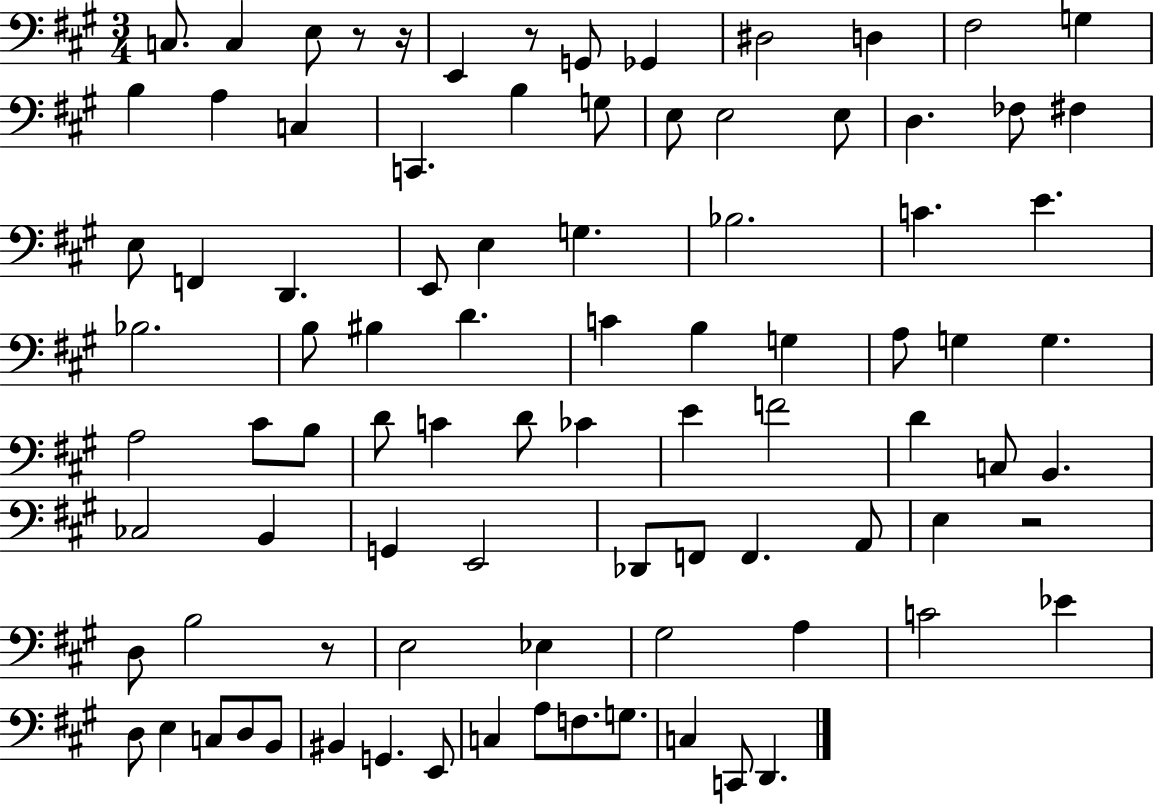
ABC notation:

X:1
T:
M:3/4
L:1/8
K:A clef=bass
=C,3/2 =C,2 E, z z/2 | E,,2 z =G,, _G,,2 | ^D,4 =D,2 | F,4 =G,2 |
B,2 A,2 =C,2 | =C,,3 B,2 =G, | E, E,4 E, | D,3 _F, ^F,2 |
E, =F,,2 D,,3 | E,, E,2 =G,3 | _B,6 | =C3 E3 |
_B,6 | B, ^B,2 D3 | =C2 B,2 =G,2 | A, =G,2 =G,3 |
A,4 C B, | D =C2 D _C2 | E2 =F4 | D2 =C, B,,3 |
_C,4 B,,2 | =G,,2 E,,4 | _D,, =F,, =F,,3 A,, | E,2 z4 |
D, B,4 z | E,4 _E,2 | G,4 A,2 | =C4 _E2 |
D, E,2 =C, D, B,, | ^B,,2 =G,,3 E,, | =C,2 A, =F,3/2 =G,3/2 | =C,2 =C,, D,,3 |]